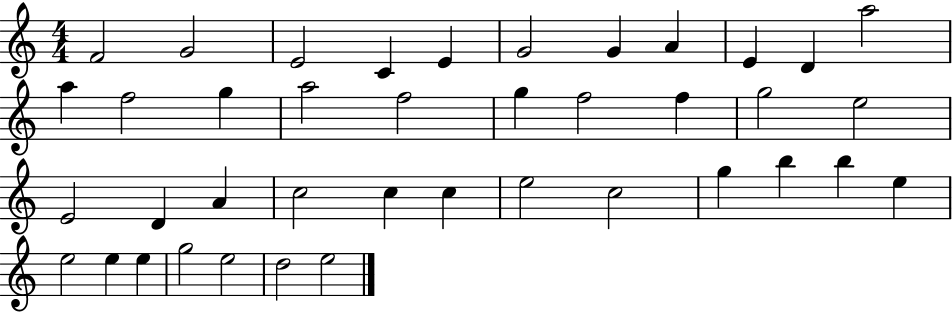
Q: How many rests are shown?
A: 0